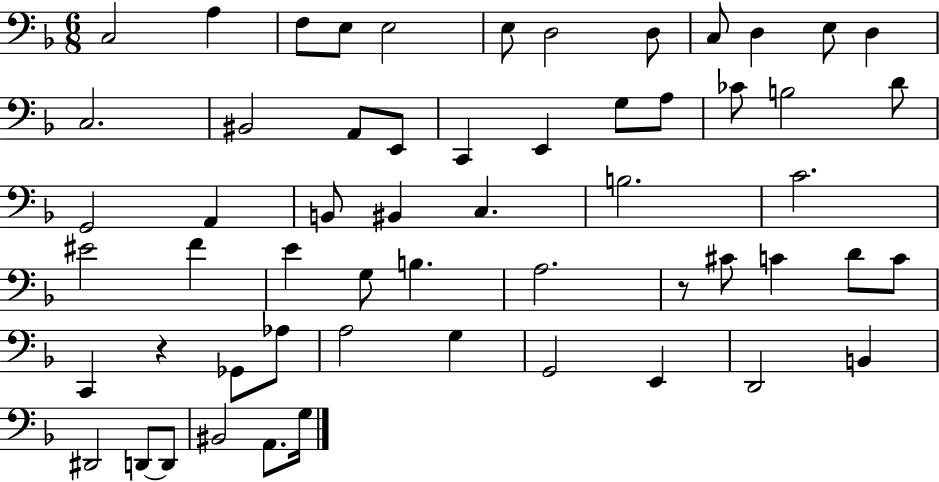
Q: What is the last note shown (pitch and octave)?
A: G3